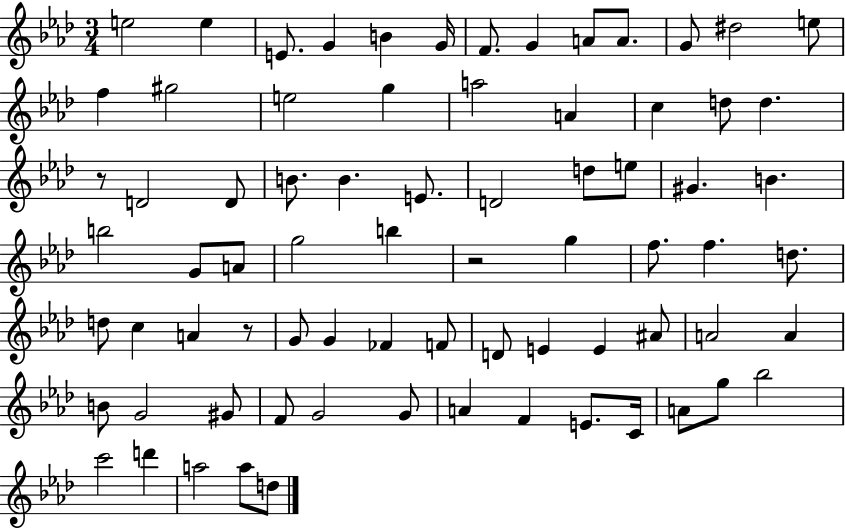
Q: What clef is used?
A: treble